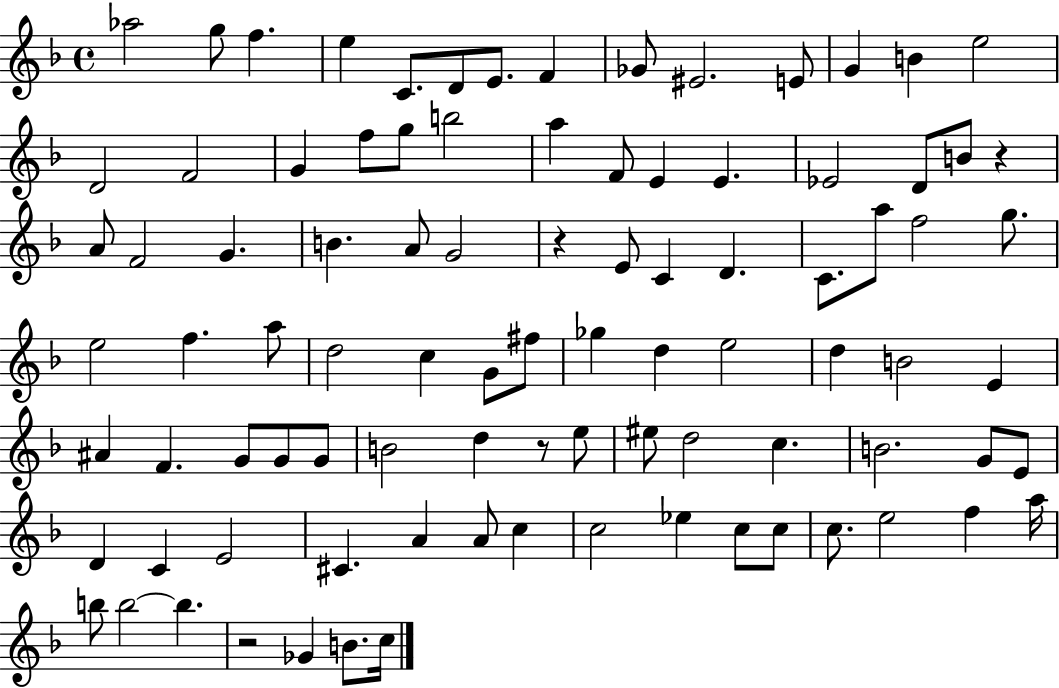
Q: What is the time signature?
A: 4/4